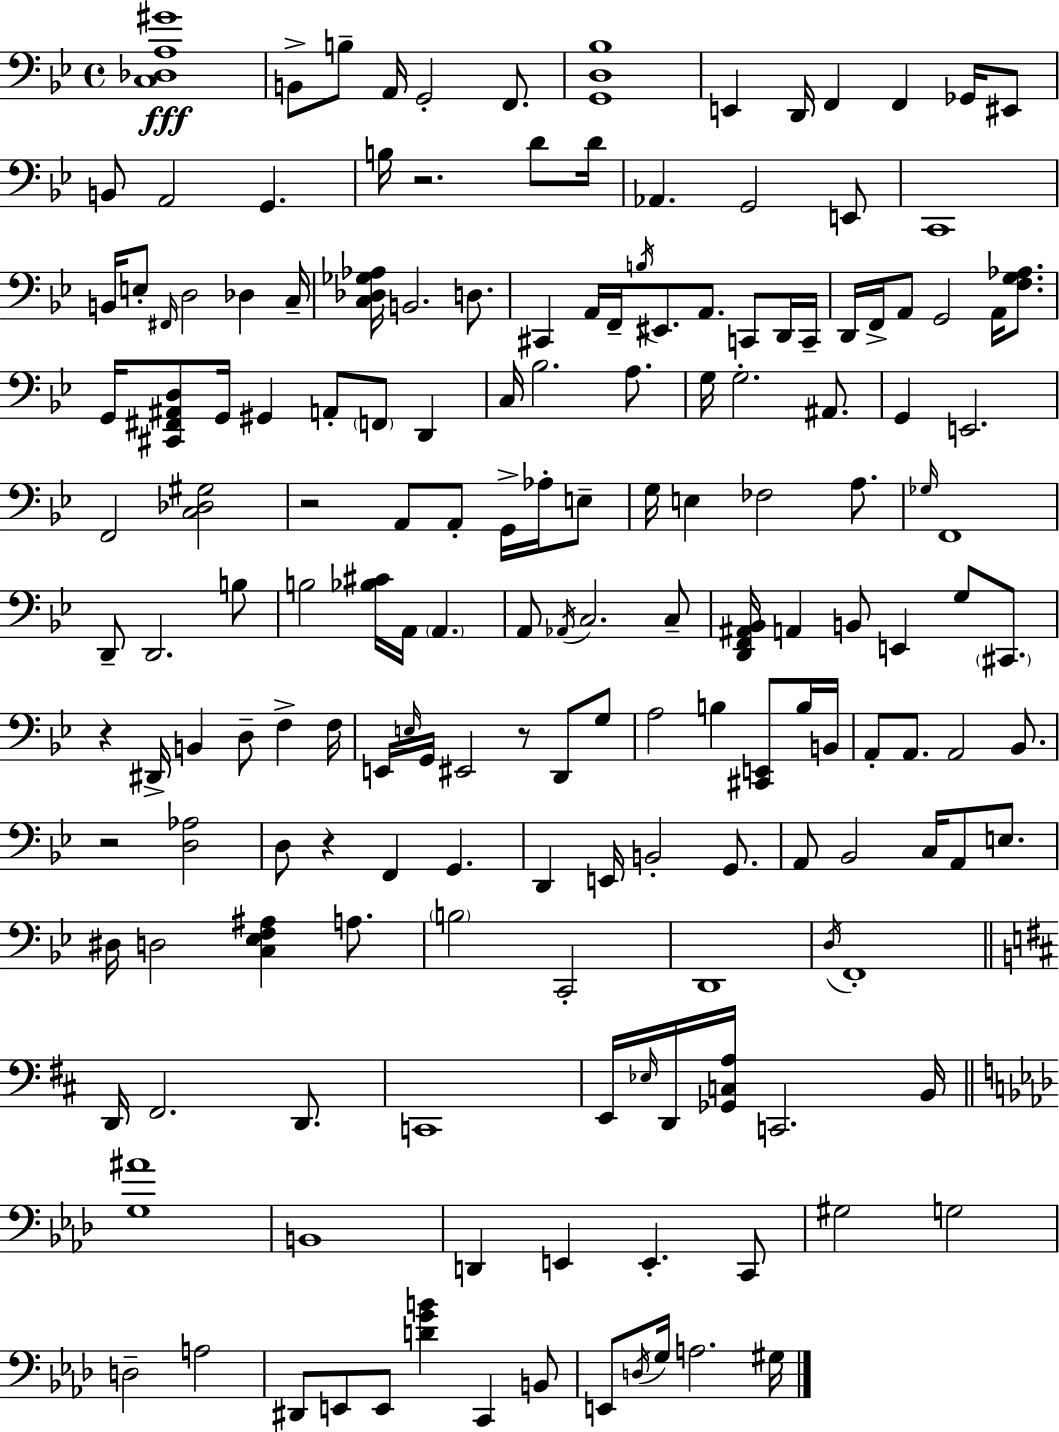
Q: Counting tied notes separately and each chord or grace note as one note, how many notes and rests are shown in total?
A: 171